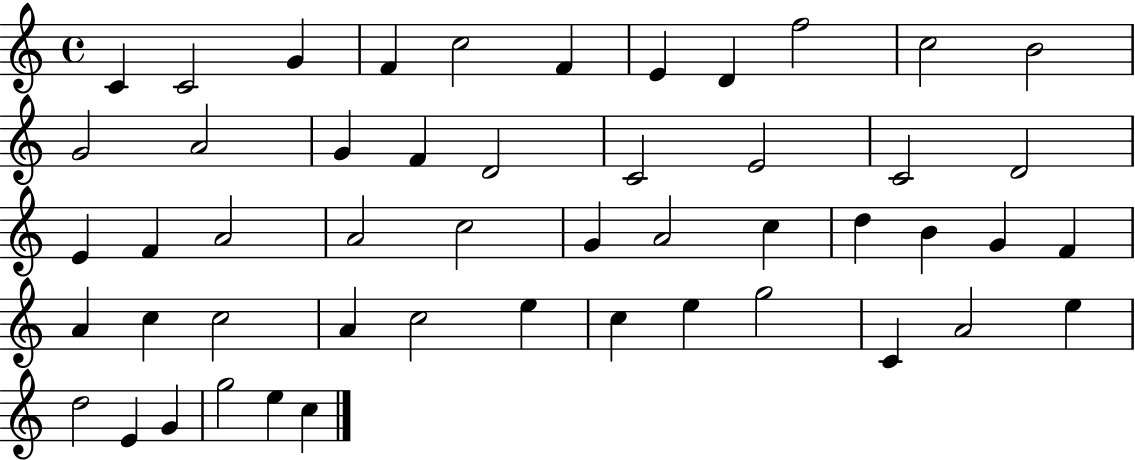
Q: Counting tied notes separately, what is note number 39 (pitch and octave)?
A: C5